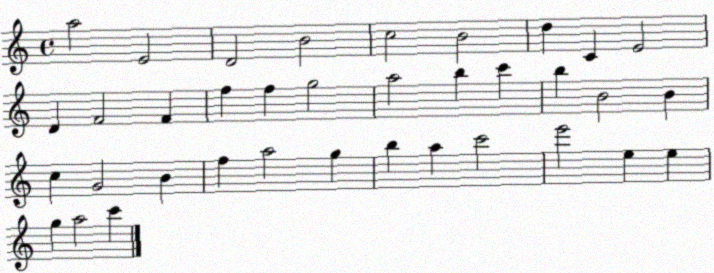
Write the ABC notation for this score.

X:1
T:
M:C
L:1/8
K:C
a4 E4 | D4 B4 | c4 B4 | d2 C2 E4 |
D2 F4 F2 | f2 f2 g4 | a4 b2 c'2 | b2 B4 B2 |
c2 G4 B2 | f2 a4 g2 | b2 a2 c'4 | e'4 e2 e2 |
g2 a4 c'2 |]